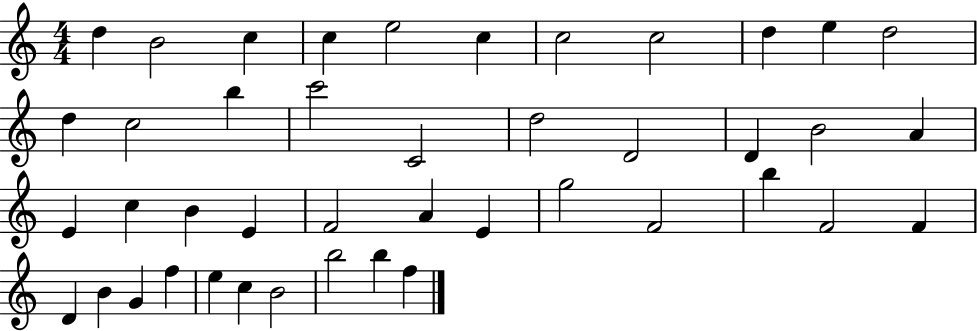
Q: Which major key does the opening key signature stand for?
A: C major